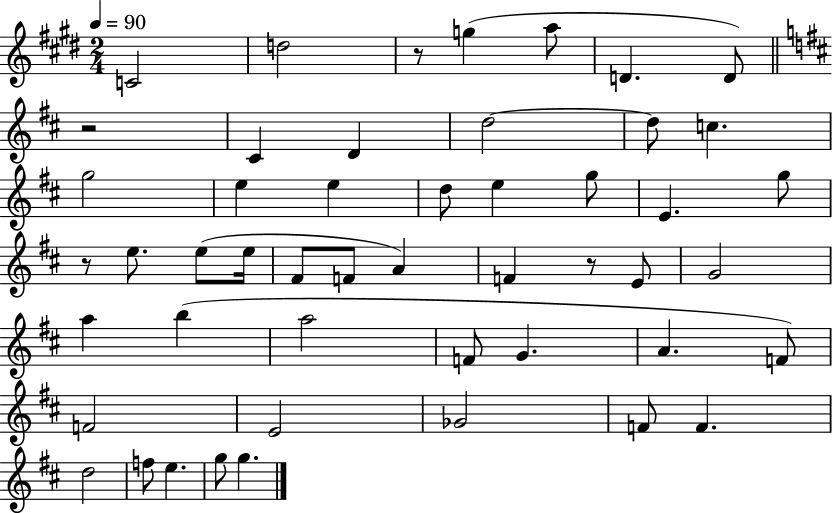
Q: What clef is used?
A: treble